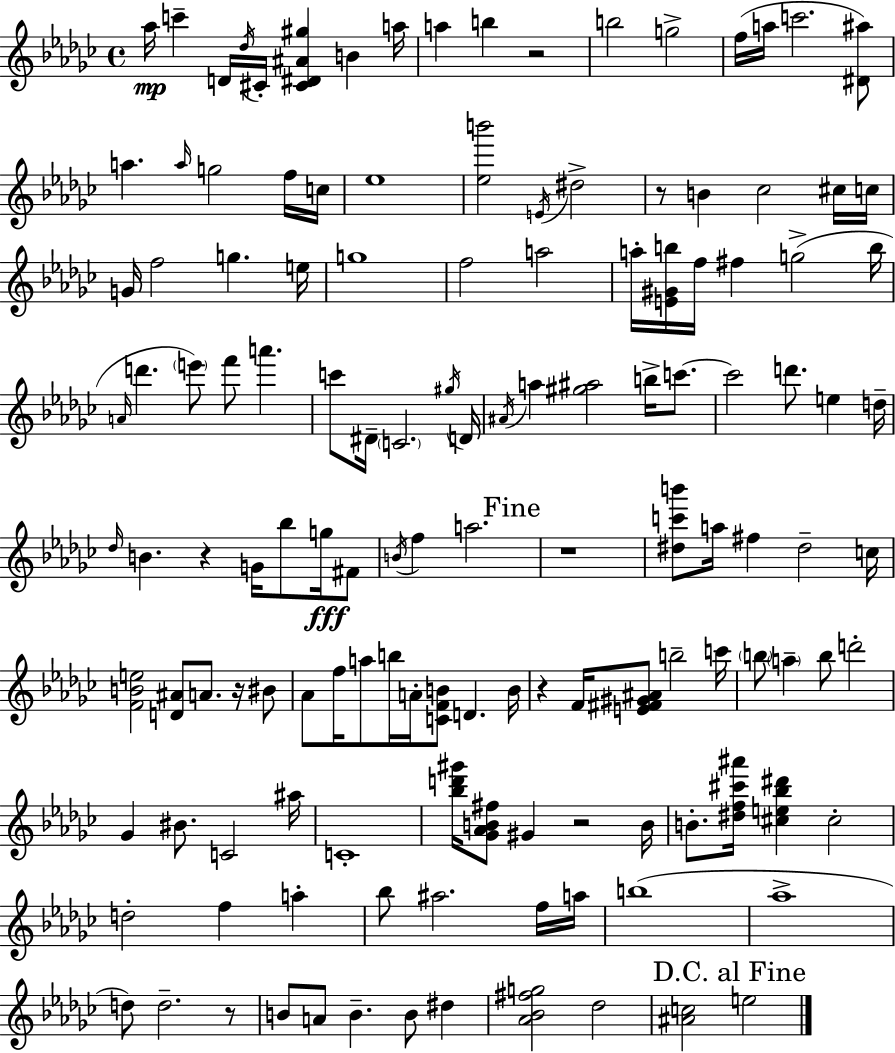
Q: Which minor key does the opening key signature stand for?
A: Eb minor